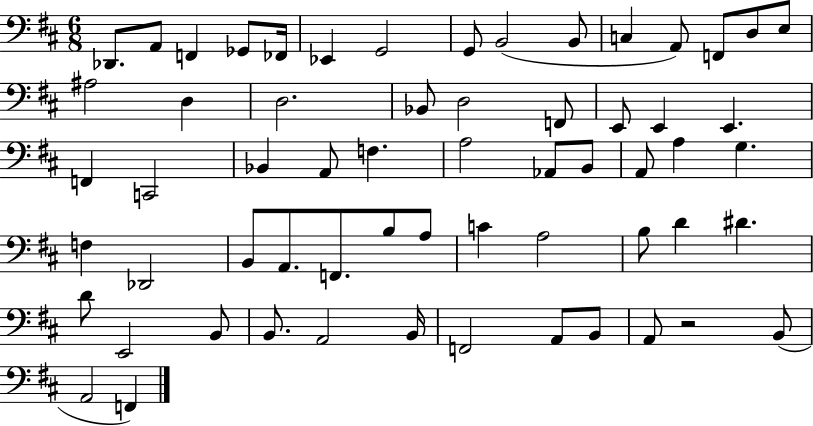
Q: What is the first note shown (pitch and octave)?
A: Db2